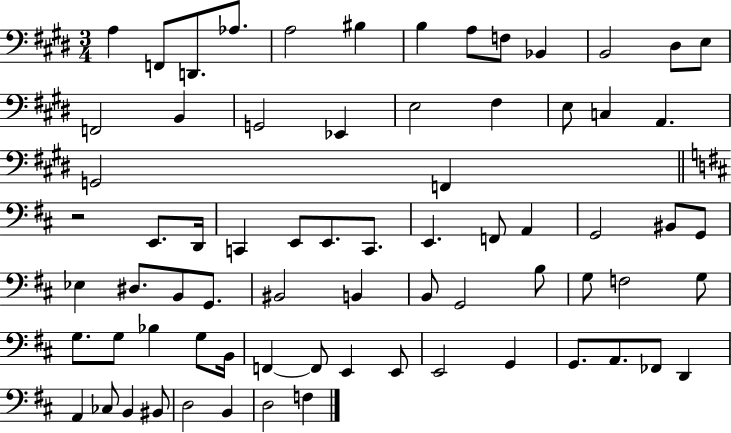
{
  \clef bass
  \numericTimeSignature
  \time 3/4
  \key e \major
  a4 f,8 d,8. aes8. | a2 bis4 | b4 a8 f8 bes,4 | b,2 dis8 e8 | \break f,2 b,4 | g,2 ees,4 | e2 fis4 | e8 c4 a,4. | \break g,2 f,4 | \bar "||" \break \key b \minor r2 e,8. d,16 | c,4 e,8 e,8. c,8. | e,4. f,8 a,4 | g,2 bis,8 g,8 | \break ees4 dis8. b,8 g,8. | bis,2 b,4 | b,8 g,2 b8 | g8 f2 g8 | \break g8. g8 bes4 g8 b,16 | f,4~ f,8 e,4 e,8 | e,2 g,4 | g,8. a,8. fes,8 d,4 | \break a,4 ces8 b,4 bis,8 | d2 b,4 | d2 f4 | \bar "|."
}